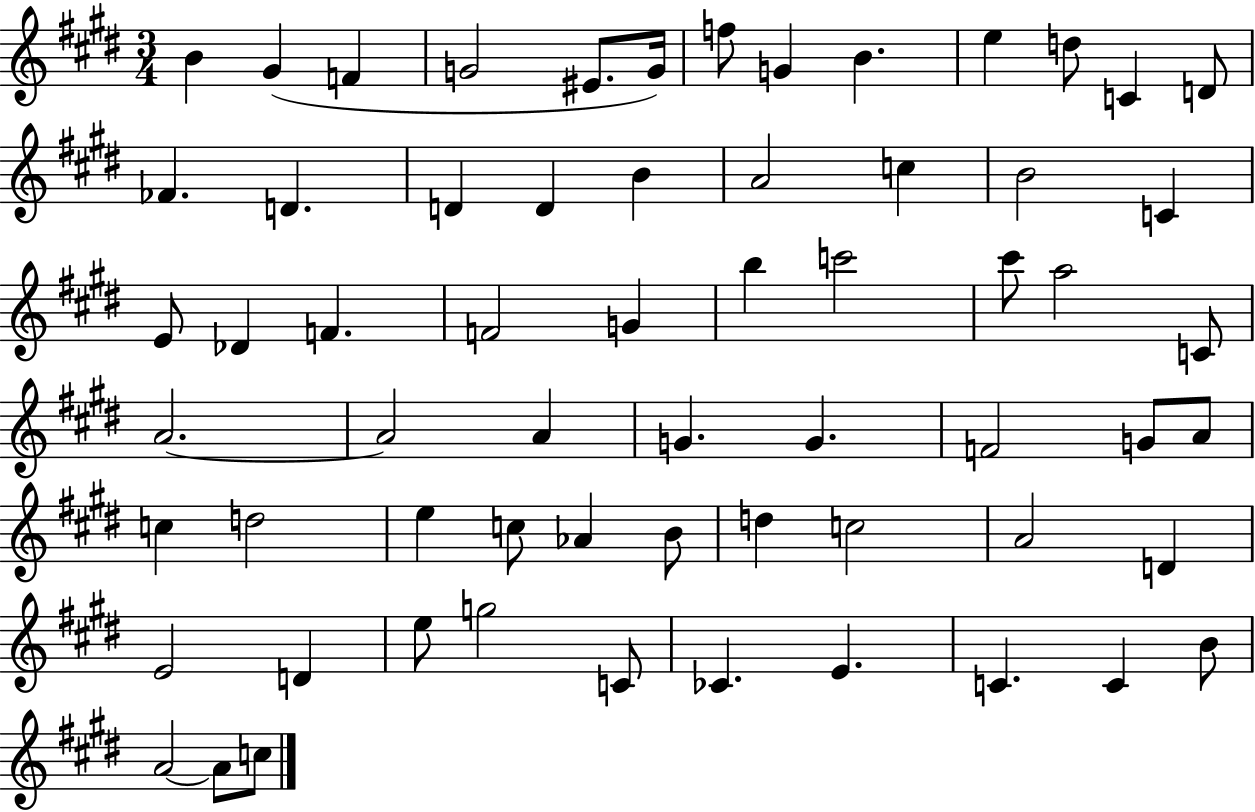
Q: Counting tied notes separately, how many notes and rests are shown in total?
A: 63